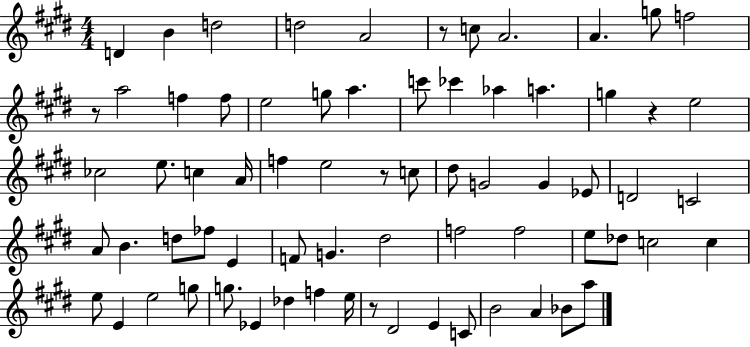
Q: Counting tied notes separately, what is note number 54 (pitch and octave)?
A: G5